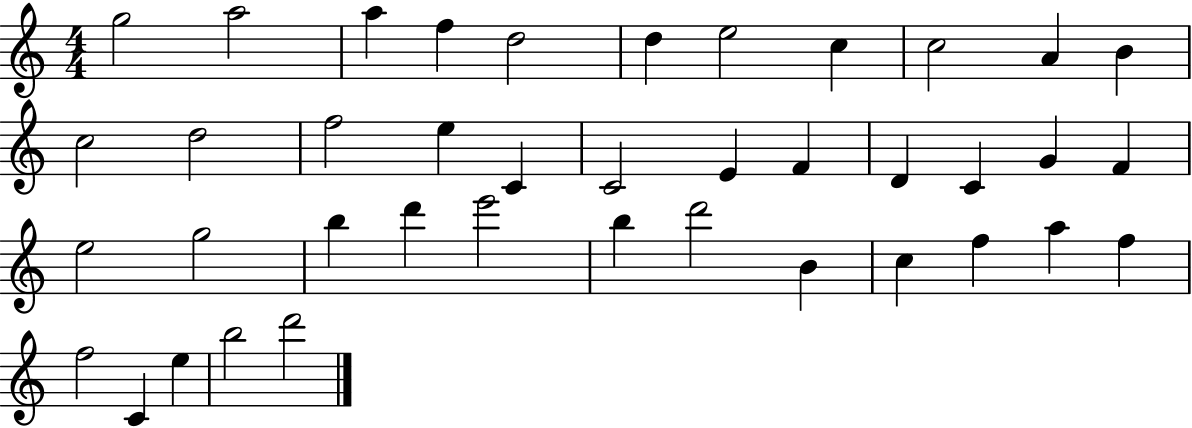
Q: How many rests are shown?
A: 0